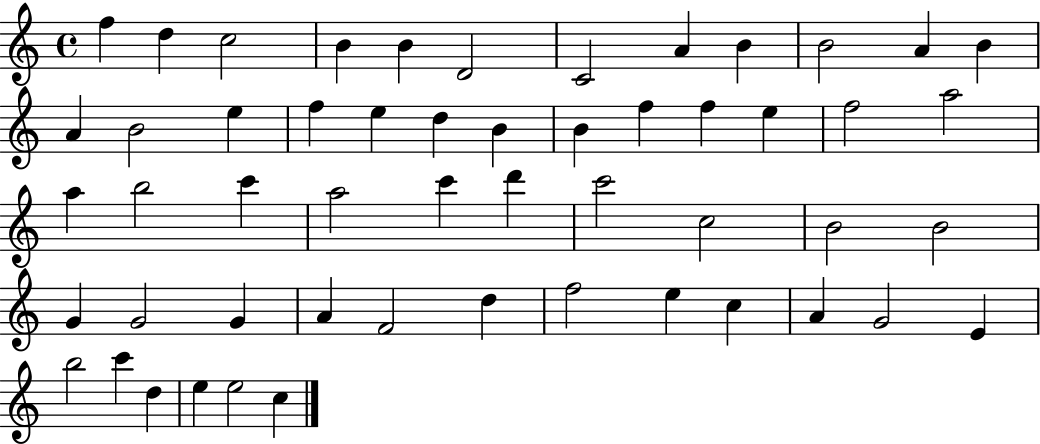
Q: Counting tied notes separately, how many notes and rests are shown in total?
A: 53